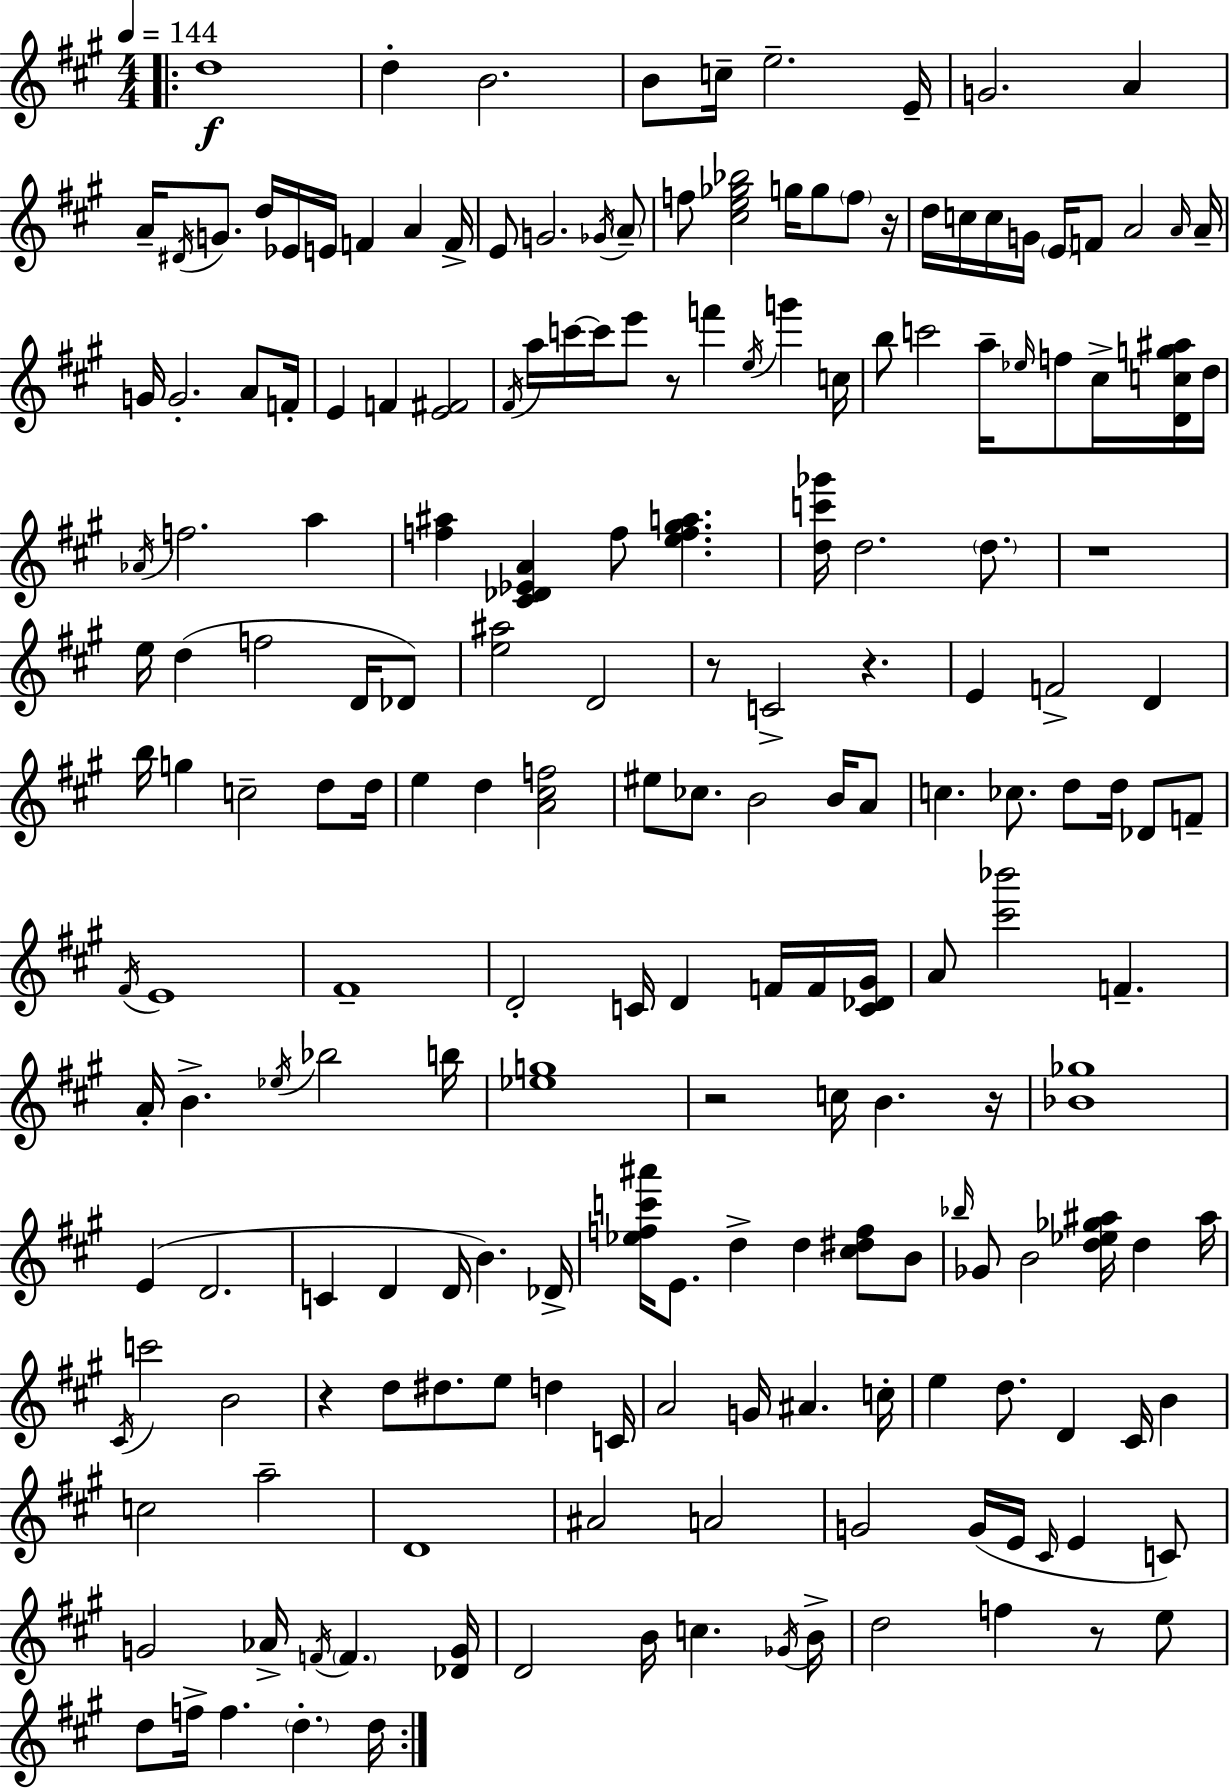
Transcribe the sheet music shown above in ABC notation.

X:1
T:
M:4/4
L:1/8
Q:1/4=144
K:A
|: !f!d8 | .d2 B6 | B !tenuto!=c/2 !tenuto!e6 !tenuto!E/2 | =G6 A2 |
!tenuto!A/2 {/^D/2} =G3/2 =d/2 _E/2 =E/2 =F2 A2 !accent!=F/2 | E =G6 {/_G/2} !tenuto!A | =f [ce_g_b]4 =g/2 =g =f z/2 | d/2 =c/2 =c/2 =G/2 E/2 =F A4 {A/2} !tenuto!A/2 |
=G/2 .=G6 A .=F/2 | E2 =F2 [E^F]4 | {/F/2} a/2 =c'/2- =c'/2 e' z =f'2 {/e/2} =g'2 =c/2 | b =c'4 !tenuto!a/2 {_e/2} =f !accent!^c/2 [D=c=g^a]/2 d/2 |
{/_A/2} =f6 =a2 | [=f^a]2 [C_D_E=A]2 =f [=e=fg=a]3 | [d=c'_g']/2 d6 d3/2 | z8 |
e/2 (d2 =f4 D/2 _D) | [e^a]4 D4 | z !accent!=C4 z3 | E2 !accent!=F4 D2 |
b/2 =g2 !tenuto!=c4 d d/2 | e2 d2 [Ac=f]4 | ^e _c3/2 B4 B/2 A | =c3 _c3/2 d d/2 _D !tenuto!=F |
{/F/2} E8 | !tenuto!F8 | .D4 =C/2 D2 =F/2 =F/2 [=C_DG]/2 | A [c'_b']4 !tenuto!=F3 |
.A/2 !accent!B3 {/_e/2} _b4 =b/2 | [_e=g]8 | z4 =c/2 B3 z/2 | [_B_g]8 |
(E2 D6 | =C2 D2 D/2 B3) !accent!_D/2 | [_e=f=c'^a']/2 =E3/2 !accent!d2 d2 [^c^d=f] B | {_b/2} _G =B4 [d_e_g^a]/2 d2 ^a/2 |
{/C/2} =c'4 B4 | z2 d ^d3/2 e =d2 =C/2 | A4 =G/2 ^A3 .=c/2 | e2 d3/2 D2 C/2 B2 |
=c4 !tenuto!a4 | D8 | ^A4 =A4 | =G4 (=G/2 E/2 {C/2} E2 =C) |
=G4 !accent!_A/2 {/=F/2} =F3 [_D=G]/2 | D4 B/2 =c3 {/_G/2} !accent!B/2 | d4 =f2 z e | d !accent!=f/2 =f3 .d3 d/2 :|